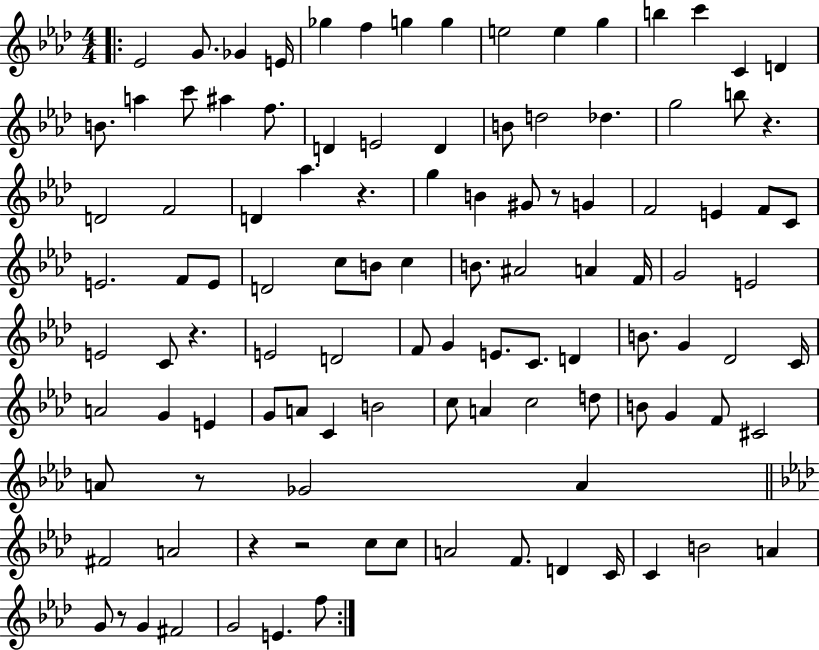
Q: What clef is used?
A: treble